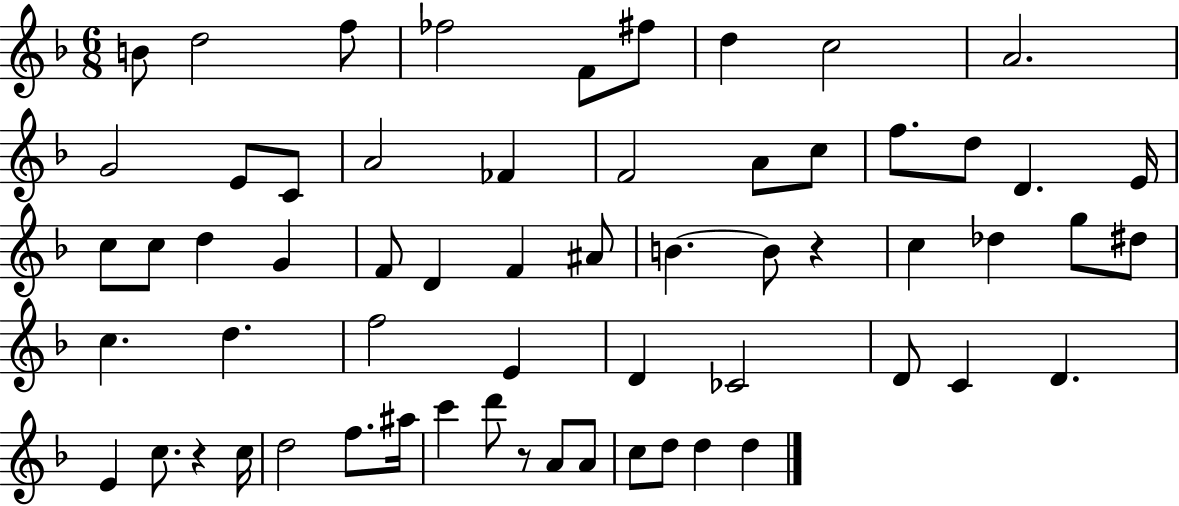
{
  \clef treble
  \numericTimeSignature
  \time 6/8
  \key f \major
  b'8 d''2 f''8 | fes''2 f'8 fis''8 | d''4 c''2 | a'2. | \break g'2 e'8 c'8 | a'2 fes'4 | f'2 a'8 c''8 | f''8. d''8 d'4. e'16 | \break c''8 c''8 d''4 g'4 | f'8 d'4 f'4 ais'8 | b'4.~ b'8 r4 | c''4 des''4 g''8 dis''8 | \break c''4. d''4. | f''2 e'4 | d'4 ces'2 | d'8 c'4 d'4. | \break e'4 c''8. r4 c''16 | d''2 f''8. ais''16 | c'''4 d'''8 r8 a'8 a'8 | c''8 d''8 d''4 d''4 | \break \bar "|."
}